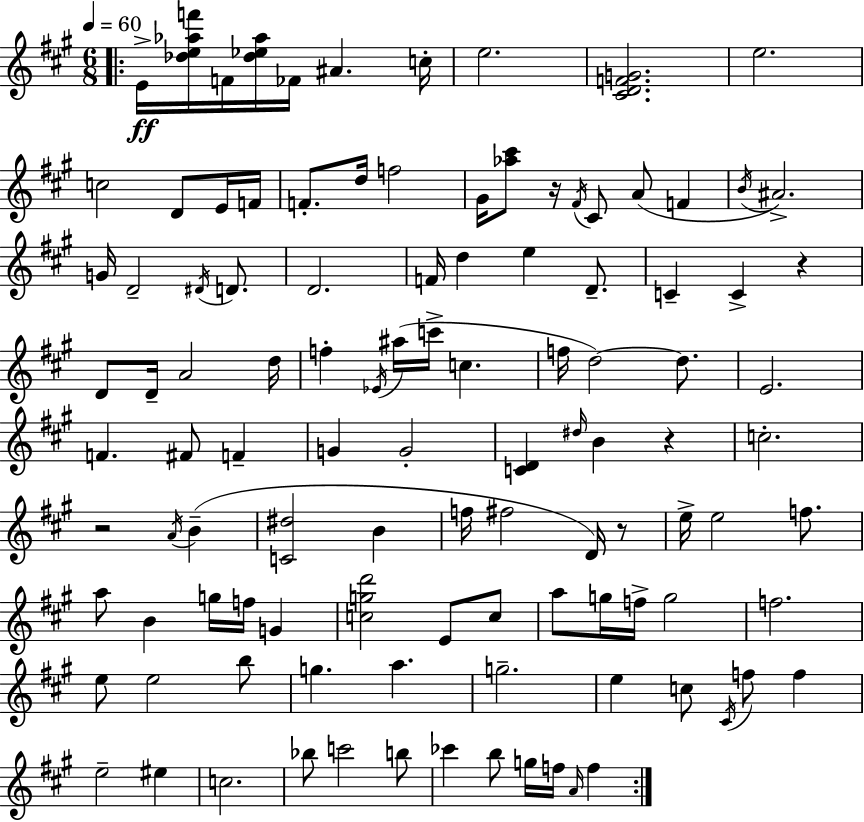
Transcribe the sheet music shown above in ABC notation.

X:1
T:
M:6/8
L:1/8
Q:1/4=60
K:A
|: !ff!!accent!E/2 [_de_a=f']/2 =F/2 [_d_e_a]/2 _F/2 ^A3 .=c/2 | e6 | [CD=F=G]6 | e6 |
=c4 D E/2 =F/2 | .=F3/2 d/2 =f4 | G/2 [_ac'] z/2 {/F/2} C (=A =F2 | {/B/2} !accent!^A6) |
=G/2 !tenuto!D4 {/^D/2} =D3/2 | D6 | =F/2 d2 e2 !tenuto!D3/2 | !tenuto!=C2 !accent!=C2 z2 |
D !tenuto!D/2 A4 d/2 | .=f2 {/_E/2} (^a/2 !accent!=c'/2 =c3 | =f/2 d4-) d3/2 | E6 |
=F3 ^F !tenuto!=F2 | =G2 .=G4 | [=CD]2 {^d/2} B2 z2 | .=c6 |
z4 {/A/2} (!tenuto!B2 | [=C^d]4 B2 | =f/2 ^f4 D/2) z | !accent!e/2 e4 =f3/2 |
a B2 =g/2 =f/2 =G2 | [=c=gd']4 E =c | a =g/2 !accent!=f/2 =g4 | =f6 |
e e4 b | =g3 a3 | !tenuto!=g6 | e2 =c {/^C/2} =f =f2 |
!tenuto!e4 ^e2 | =c6 | _b =c'4 =b | _c'2 b =g/2 =f/2 {A/2} =f2 :|